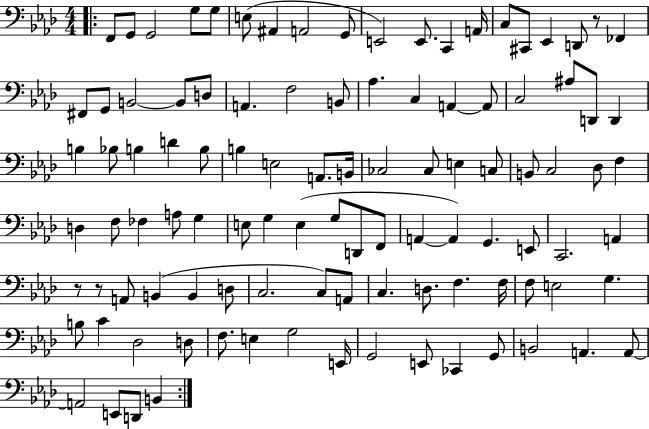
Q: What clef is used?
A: bass